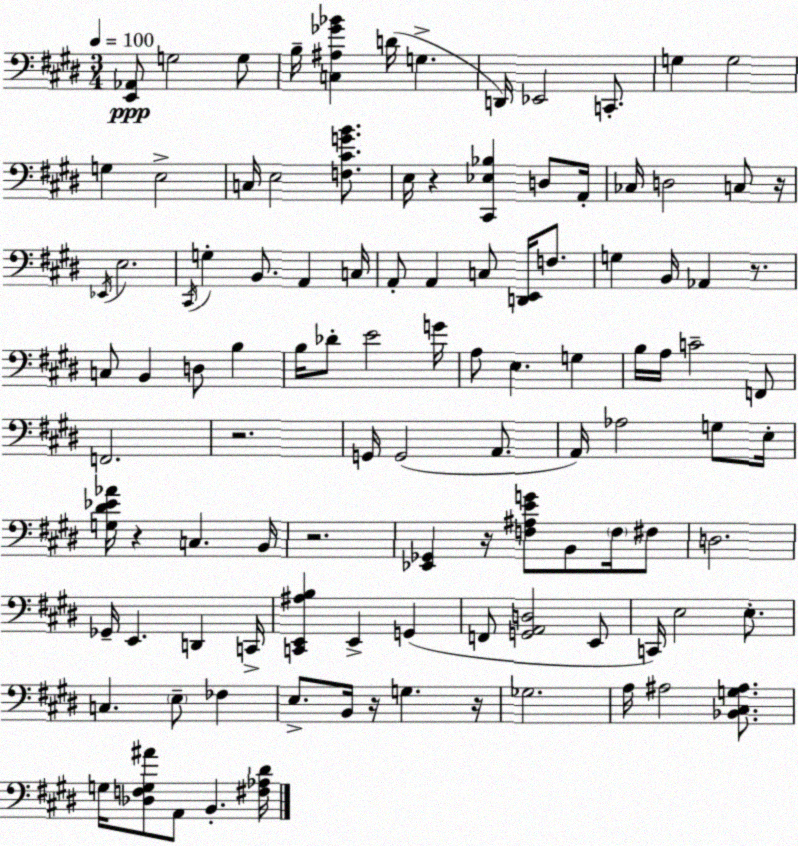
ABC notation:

X:1
T:
M:3/4
L:1/8
Q:1/4=100
K:E clef=bass
!ppp![E,,_A,,] =G,4 =G, | !tenuto!B,/2 [=C,^A,_G_B]2 (=D/2 !accent!=G,3 | =D,,/2) _E,,4 .=C,,3/2 | =G,2 =G,4 |
=G,2 !accent!E,4 | =C,/2 E,4 [=F,^C=GB]3/2 | E,/2 z2 [C,,_E,_B,]2 =D, .A,,/2 | _C,/2 =D,4 =C, z/2 |
{/_E,,/2} =E,6 | {/C,,/2} .=G,2 B,,3/2 A,,2 =C,/2 | .A,, A,,2 =C, [=D,,E,,]/2 =F,3/2 | =G,2 B,,/2 _A,,2 z3/2 |
=C, B,,2 =D, B,2 | B,/2 ._D E4 =G/2 | A, E,3 =G,2 | B,/2 A,/2 !tenuto!=C4 =F,, |
=F,,6 | z6 | =G,,/2 (=G,,4 A,,3/2 | A,,/2) _A,4 =G, .E,/2 |
[=G,D_E_A]/2 z2 =C,3 B,,/2 | z6 | [_E,,_G,,]2 z/2 [=F,^A,=E=G] B,, =F,/2 ^F, | =D,6 |
!tenuto!_G,,/2 E,,3 =D,,2 !accent!=C,,/2 | [=C,,E,,^A,B,]2 !accent!E,,2 (=G,,2 | =F,, [=G,,A,,=D,]4 E,, | =C,,/2) E,4 .E,3/2 |
=C,3 !tenuto!E, _F,2 | !accent!E,3/2 B,,/2 z/2 =G,3 z/2 | _G,6 | A,/2 ^A,4 [_B,,C,=G,^A,]3/2 |
=G,/2 [_D,=F,=G,^A] =A,, .B,,3 [^F,_A,^D]/2 |]